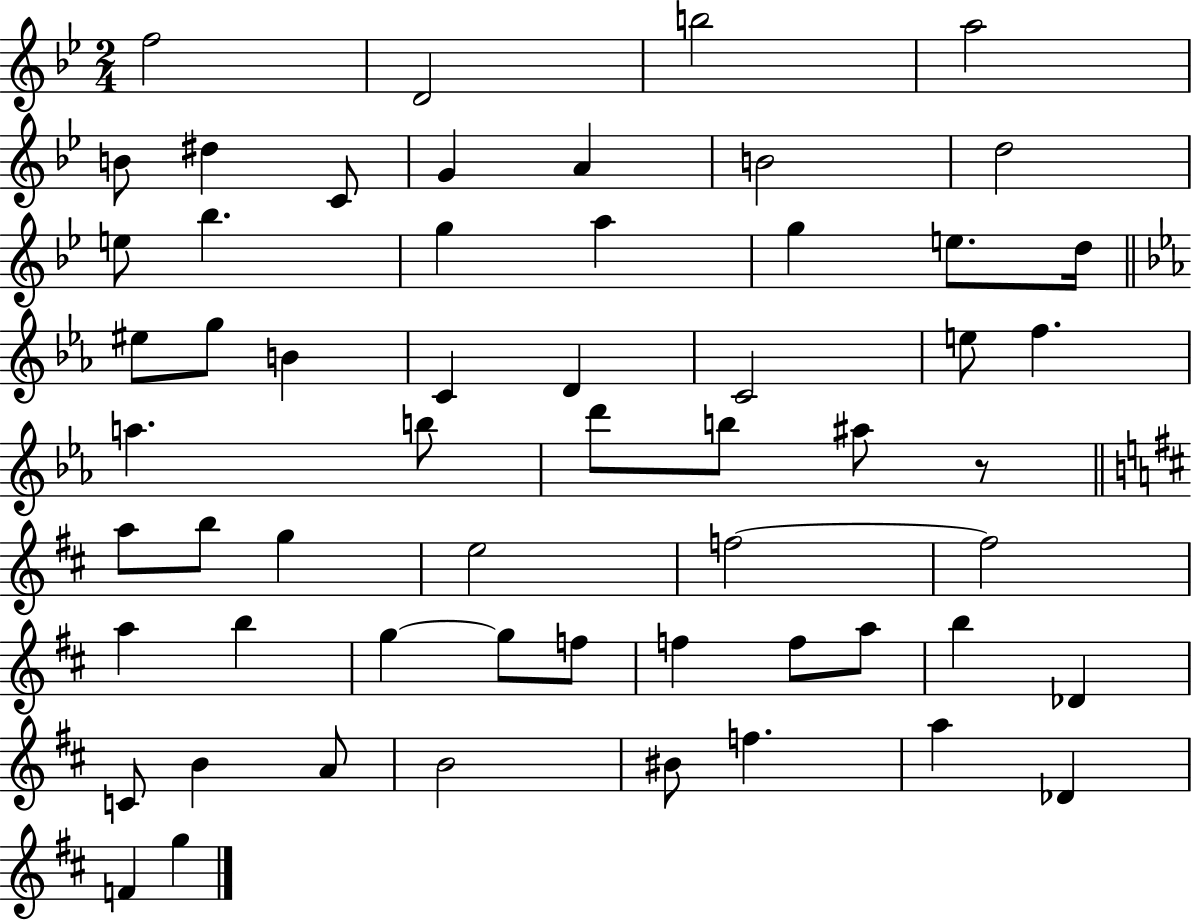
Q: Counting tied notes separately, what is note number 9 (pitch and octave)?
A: A4